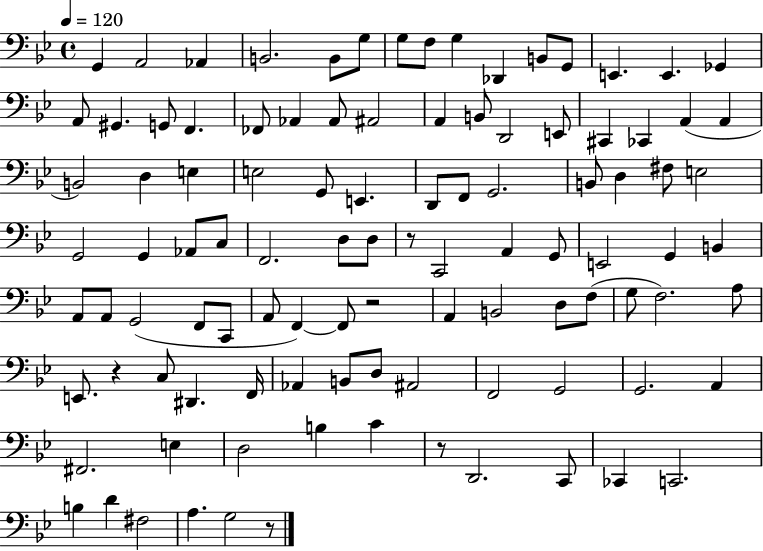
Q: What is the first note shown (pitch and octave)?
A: G2